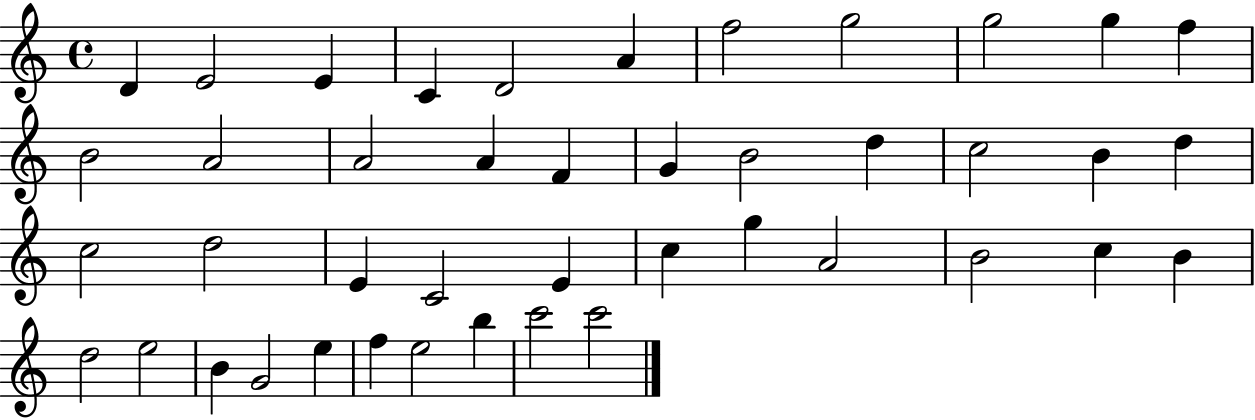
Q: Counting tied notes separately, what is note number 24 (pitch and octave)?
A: D5